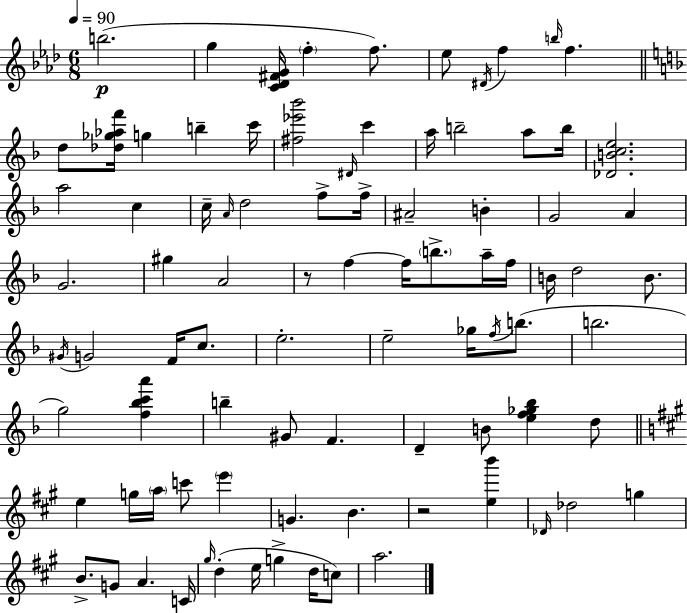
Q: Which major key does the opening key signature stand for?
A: Ab major